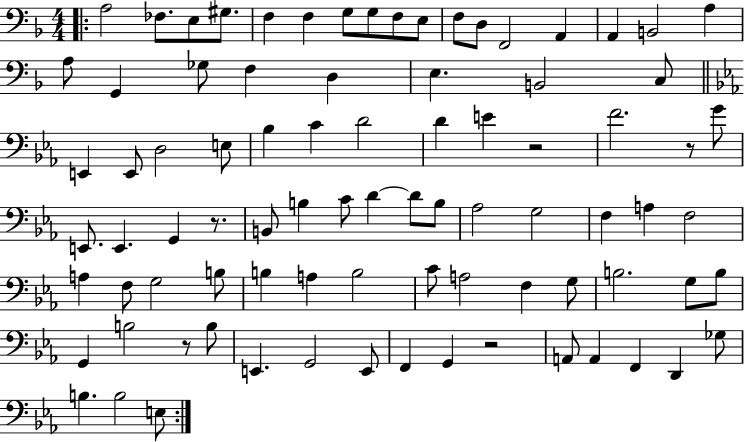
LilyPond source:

{
  \clef bass
  \numericTimeSignature
  \time 4/4
  \key f \major
  \repeat volta 2 { \bar ".|:" a2 fes8. e8 gis8. | f4 f4 g8 g8 f8 e8 | f8 d8 f,2 a,4 | a,4 b,2 a4 | \break a8 g,4 ges8 f4 d4 | e4. b,2 c8 | \bar "||" \break \key ees \major e,4 e,8 d2 e8 | bes4 c'4 d'2 | d'4 e'4 r2 | f'2. r8 g'8 | \break e,8. e,4. g,4 r8. | b,8 b4 c'8 d'4~ d'8 b8 | aes2 g2 | f4 a4 f2 | \break a4 f8 g2 b8 | b4 a4 b2 | c'8 a2 f4 g8 | b2. g8 b8 | \break g,4 b2 r8 b8 | e,4. g,2 e,8 | f,4 g,4 r2 | a,8 a,4 f,4 d,4 ges8 | \break b4. b2 e8 | }
}